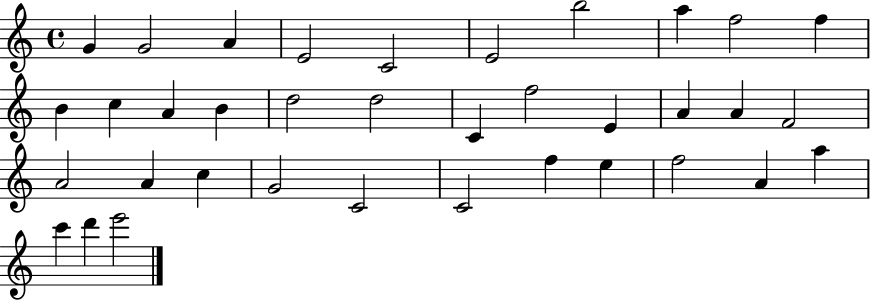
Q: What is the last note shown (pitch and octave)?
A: E6